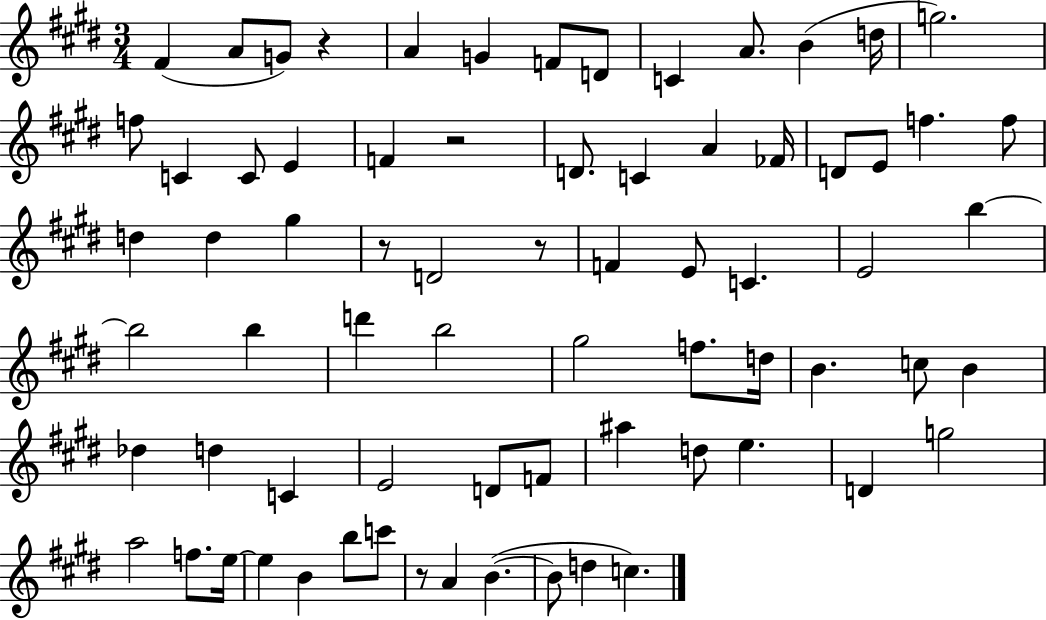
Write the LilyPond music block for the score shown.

{
  \clef treble
  \numericTimeSignature
  \time 3/4
  \key e \major
  fis'4( a'8 g'8) r4 | a'4 g'4 f'8 d'8 | c'4 a'8. b'4( d''16 | g''2.) | \break f''8 c'4 c'8 e'4 | f'4 r2 | d'8. c'4 a'4 fes'16 | d'8 e'8 f''4. f''8 | \break d''4 d''4 gis''4 | r8 d'2 r8 | f'4 e'8 c'4. | e'2 b''4~ | \break b''2 b''4 | d'''4 b''2 | gis''2 f''8. d''16 | b'4. c''8 b'4 | \break des''4 d''4 c'4 | e'2 d'8 f'8 | ais''4 d''8 e''4. | d'4 g''2 | \break a''2 f''8. e''16~ | e''4 b'4 b''8 c'''8 | r8 a'4 b'4.~( | b'8 d''4 c''4.) | \break \bar "|."
}